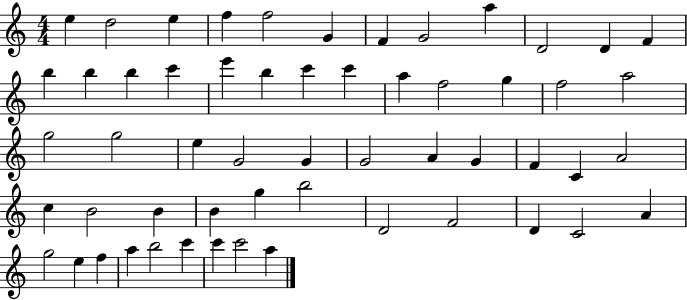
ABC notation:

X:1
T:
M:4/4
L:1/8
K:C
e2 d4 e2 | f2 f4 G2 | F2 G4 a2 | D4 D2 F2 |
b2 b2 b2 c'2 | e'2 b2 c'2 c'2 | a2 f4 g2 | f4 a4 |
g4 g4 | e2 G4 G2 | G4 A2 G2 | F2 C2 A4 |
c2 B4 B2 | B2 g2 b4 | D4 F4 | D2 C4 A2 |
g4 e2 f2 | a2 b4 c'2 | c'2 c'4 a2 |]